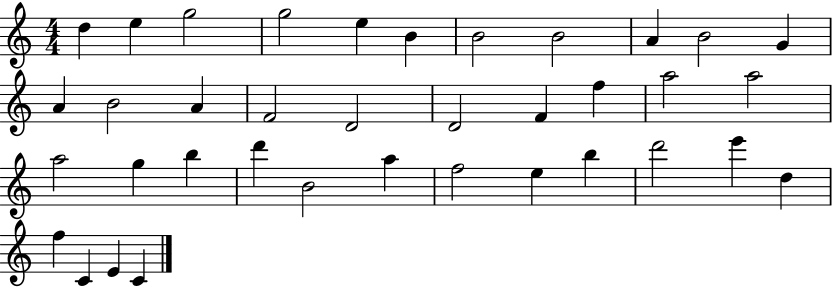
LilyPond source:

{
  \clef treble
  \numericTimeSignature
  \time 4/4
  \key c \major
  d''4 e''4 g''2 | g''2 e''4 b'4 | b'2 b'2 | a'4 b'2 g'4 | \break a'4 b'2 a'4 | f'2 d'2 | d'2 f'4 f''4 | a''2 a''2 | \break a''2 g''4 b''4 | d'''4 b'2 a''4 | f''2 e''4 b''4 | d'''2 e'''4 d''4 | \break f''4 c'4 e'4 c'4 | \bar "|."
}